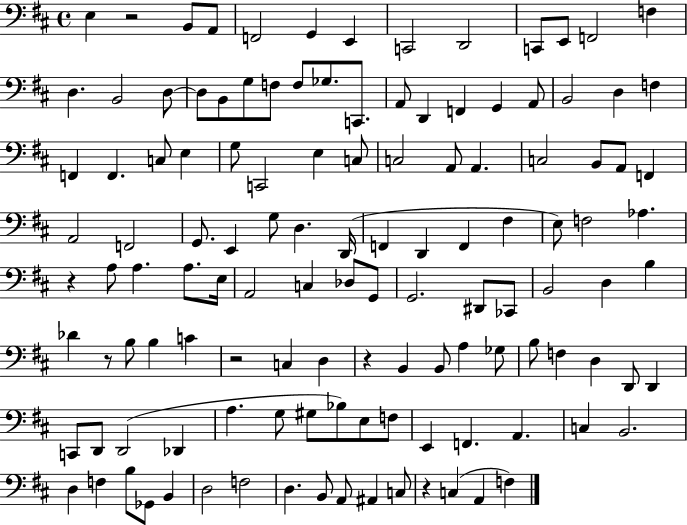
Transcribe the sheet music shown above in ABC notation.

X:1
T:
M:C
L:1/8
K:D clef=bass
E,2 z4 B,, A,, | =F,,4 G,,2 E,,2 | =C,,4 D,,4 | =C,, E,, =F,,4 =F,2 |
D,3 B,,4 D,- | D, B,, G, =F, =F, _G,3/2 =C,,3/2 | A,, D,,2 =F,,2 G,,2 A,, | B,,4 D,2 =F,2 |
=F,,2 =F,,3 =C, E,2 | G, =C,,4 E,2 =C, | =C,4 A,, A,,3 | =C,4 B,, A,, =F,,2 |
A,,4 =F,,4 | G,,3/2 E,,2 G, D,3 (D,,/2 | =F,,2 D,,2 =F,,2 ^F,2 | E,) =F,4 _A,3 |
z2 A, A,3 A,3/2 E,/2 | A,,4 =C,2 _D, G,, | G,,6 ^D,, _C,, | B,,4 D,2 B,2 |
_D2 z B, B,2 =C2 | z4 =C,2 D,2 | z2 B,,2 B,, A,2 _G, | B, =F,2 D,2 D,, D,,2 |
=C,, D,, (D,,4 _D,,2 | A,3 G, ^G, _B,) E, =F, | E,,2 =F,,3 A,,3 | =C,2 B,,6 |
D,2 =F,2 B, _G,, B,,2 | D,4 =F,4 | D,3 B,, A,, ^A,,2 =C, | z2 (=C,2 A,,2 =F,2) |]